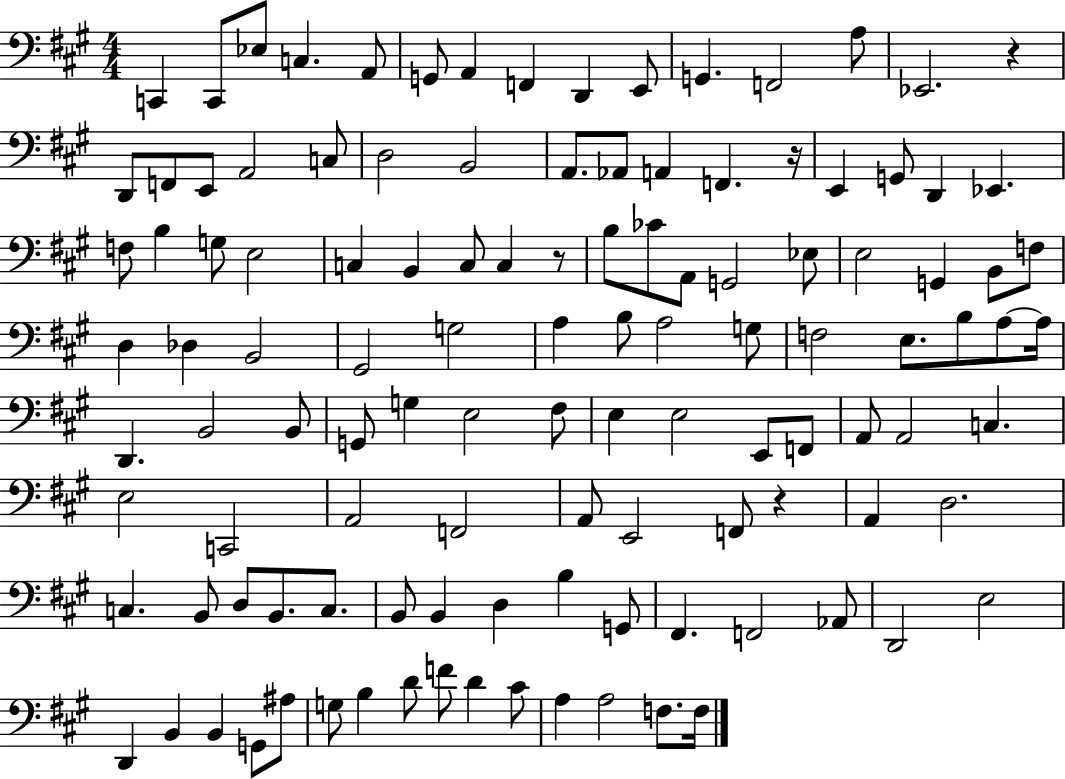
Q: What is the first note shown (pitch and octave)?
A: C2